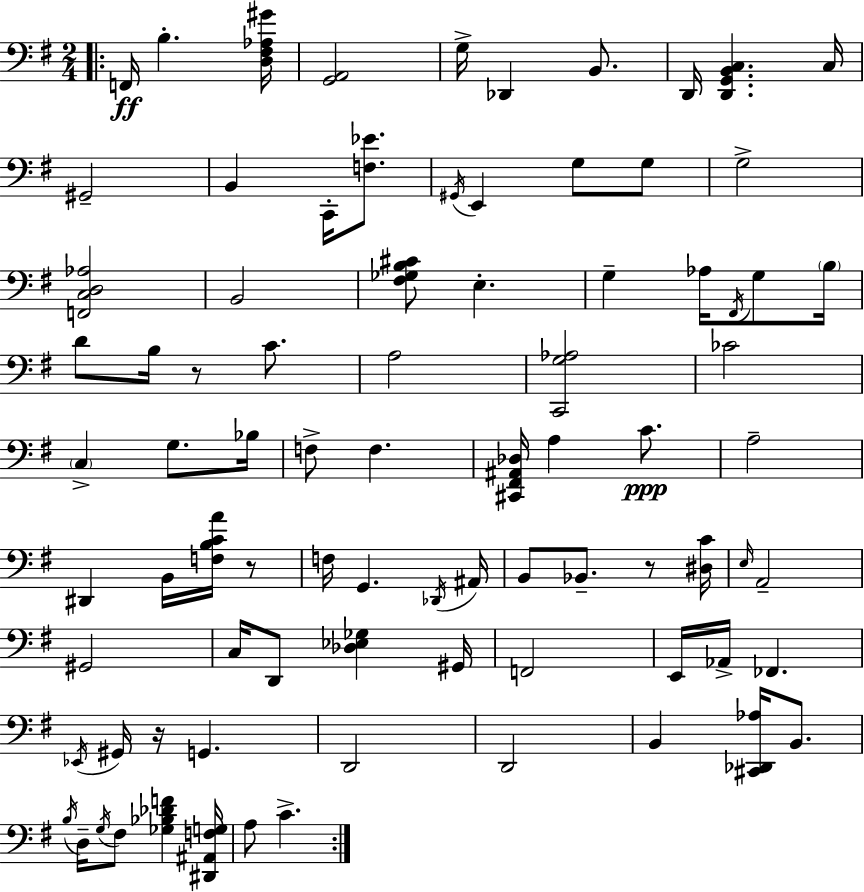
F2/s B3/q. [D3,F#3,Ab3,G#4]/s [G2,A2]/h G3/s Db2/q B2/e. D2/s [D2,G2,B2,C3]/q. C3/s G#2/h B2/q C2/s [F3,Eb4]/e. {G#2/s} E2/q G3/e G3/e G3/h [F2,C3,D3,Ab3]/h B2/h [F#3,Gb3,B3,C#4]/e E3/q. G3/q Ab3/s {F#2/s} G3/e B3/s D4/e B3/s R/e C4/e. A3/h [C2,G3,Ab3]/h Cb4/h C3/q G3/e. Bb3/s F3/e F3/q. [C#2,F#2,A#2,Db3]/s A3/q C4/e. A3/h D#2/q B2/s [F3,B3,C4,A4]/s R/e F3/s G2/q. {Db2/s} A#2/s B2/e Bb2/e. R/e [D#3,C4]/s {E3/s} A2/h G#2/h C3/s D2/e [Db3,Eb3,Gb3]/q G#2/s F2/h E2/s Ab2/s Fb2/q. {Eb2/s} G#2/s R/s G2/q. D2/h D2/h B2/q [C#2,Db2,Ab3]/s B2/e. {B3/s} D3/s {G3/s} F#3/e [Gb3,Bb3,Db4,F4]/q [D#2,A#2,F3,G3]/s A3/e C4/q.